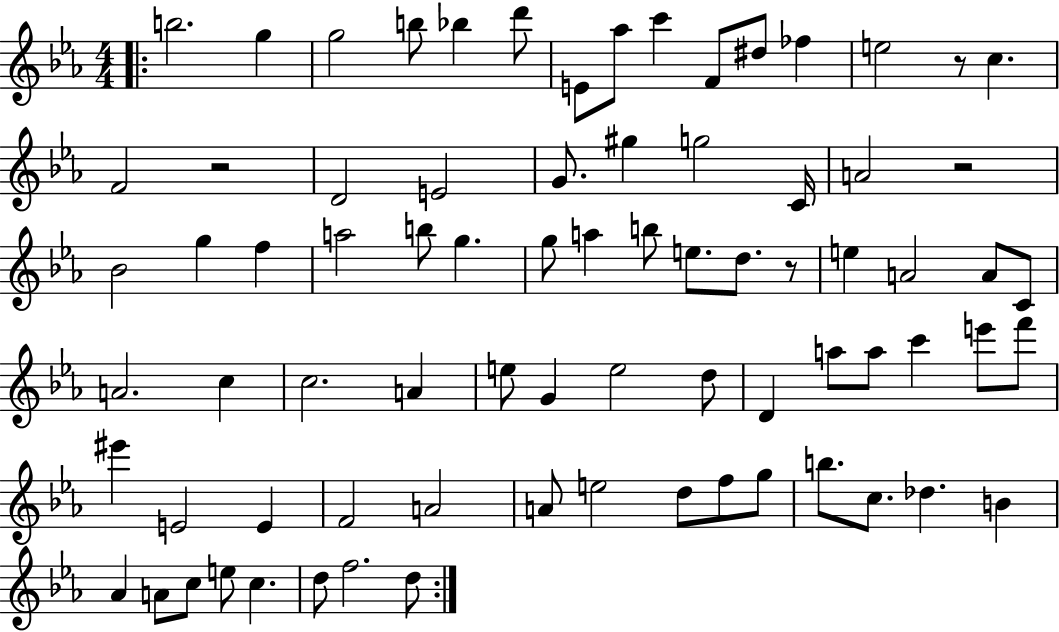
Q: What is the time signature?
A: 4/4